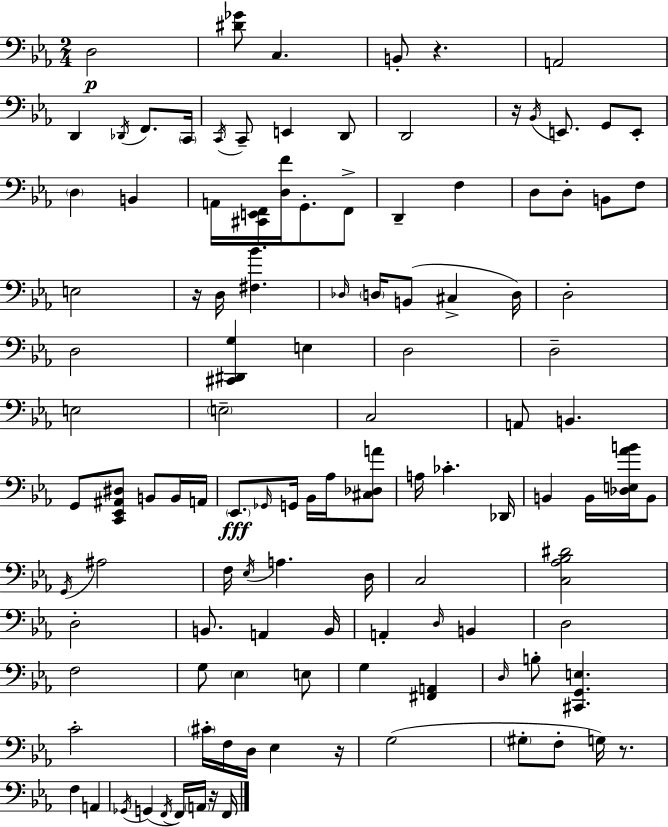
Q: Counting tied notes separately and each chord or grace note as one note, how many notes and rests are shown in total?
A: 116